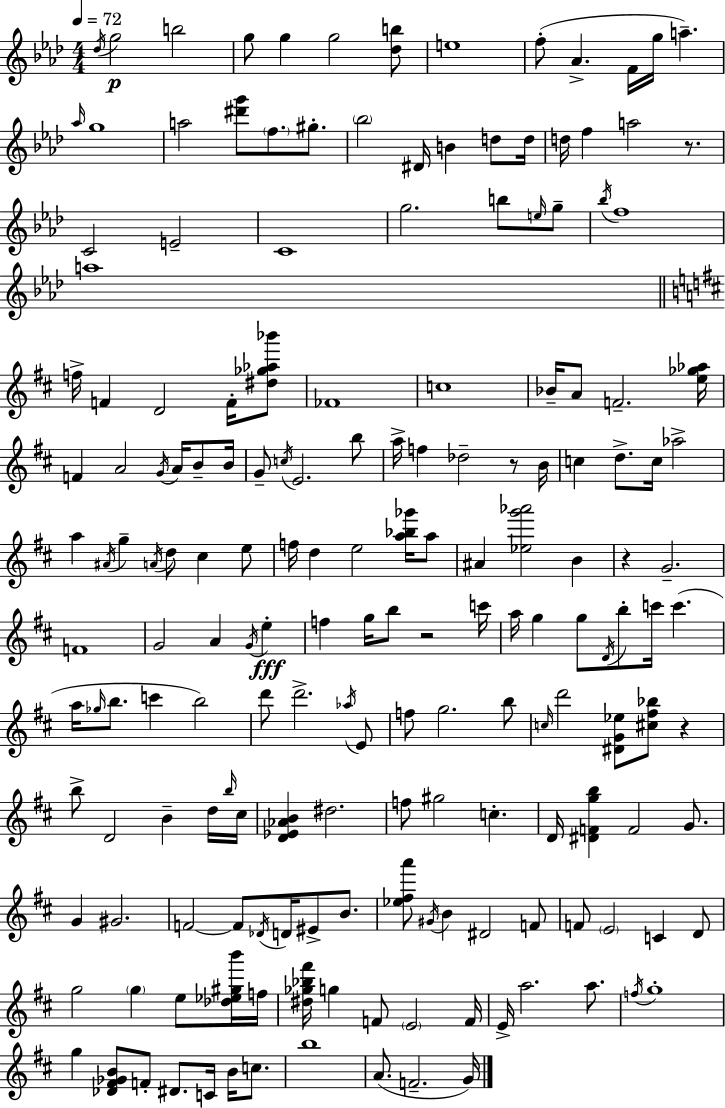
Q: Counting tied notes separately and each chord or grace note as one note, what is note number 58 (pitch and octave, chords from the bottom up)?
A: B5